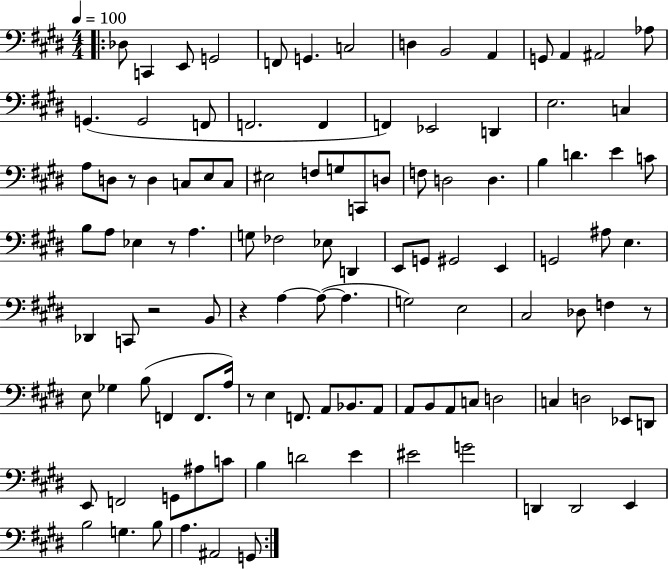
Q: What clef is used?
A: bass